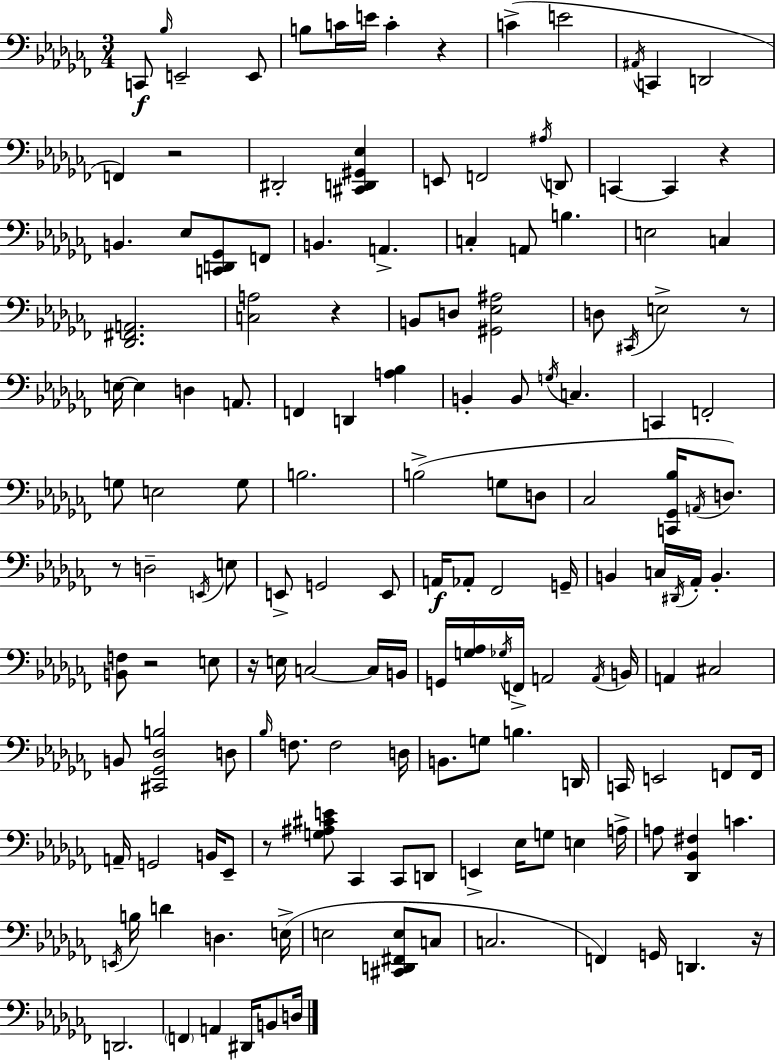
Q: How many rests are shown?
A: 10